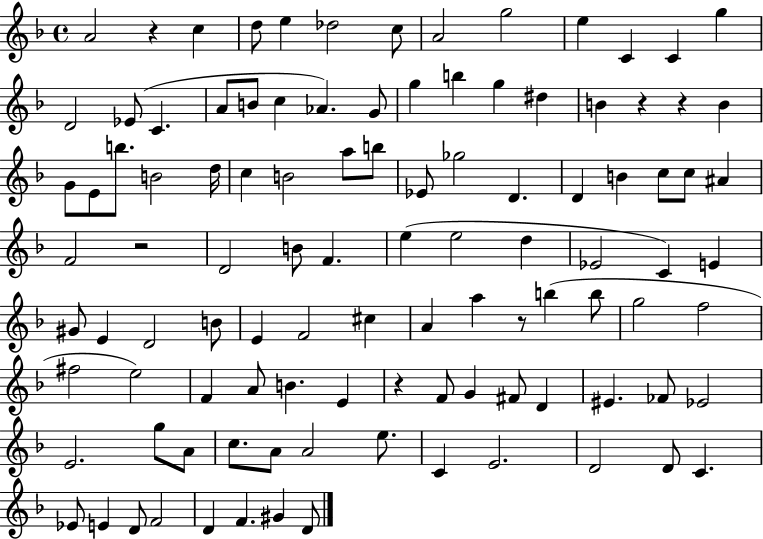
X:1
T:
M:C
L:1/8
K:F
A4 z2 c2 | d e2 _d4 c | A4 g4 | e2 C2 C2 g2 |
D4 (_E C3 | A =B c2 _A3) G | g2 =b2 g2 ^d2 | =B2 z2 z2 =B2 |
G E =b3/2 =B4 d/2 | c2 =B4 a =b | _E _g4 D3 | D2 =B2 c c ^A2 |
F4 z4 | D4 =B F3 | (e2 e4 d2 | _E4 C2) =E2 |
^G E2 D4 =B | E2 F4 ^c2 | A2 a2 z (=b2 =b | g4 f4 |
^f4 e4) | F2 A =B3 E2 | z2 F G2 ^F D2 | ^E3 _F _E4 |
E6 g A | c3/2 A A4 e3/2 | C2 E6 | D4 D C3 |
_E =E2 D F4 | D2 F3 ^G2 D |]